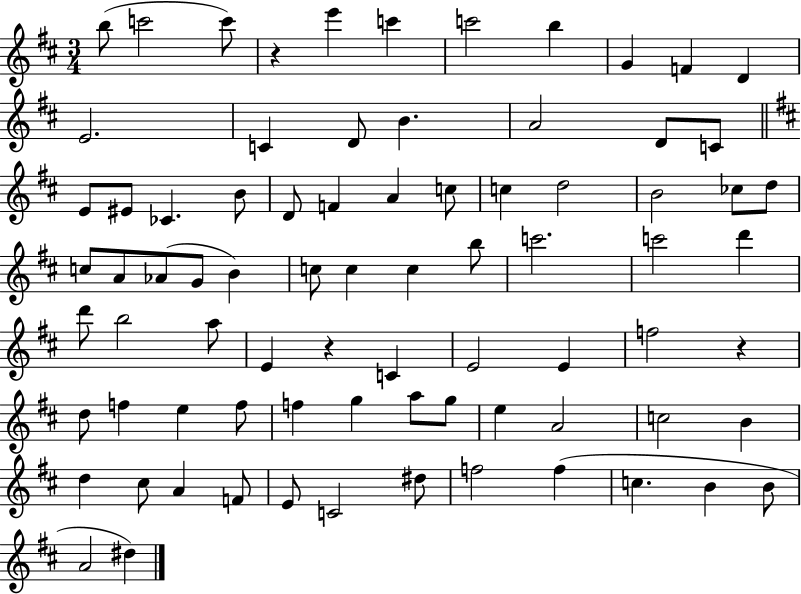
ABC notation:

X:1
T:
M:3/4
L:1/8
K:D
(b =c'4 =c') | z2 e'2 =c'2 | =c'4 b2 | G2 =F2 D2 |
E6 | =C2 D B3 | A4 D =C ||
K:D
E ^E _C3 B | D =F2 A2 =c | =c2 d4 | B4 _c d |
=c A (_A G B2) | =c =c2 =c2 b | =c'6 | =c'4 d'2 |
d' b4 a | E2 z2 =C2 | E4 E2 | =f4 z2 |
d =f2 e2 =f | =f2 g2 a g | e2 A4 | =c4 B2 |
d2 c A2 =F | E =C4 ^d | =f4 (=f2 | =c3 B2 B |
A4 ^d2) |]